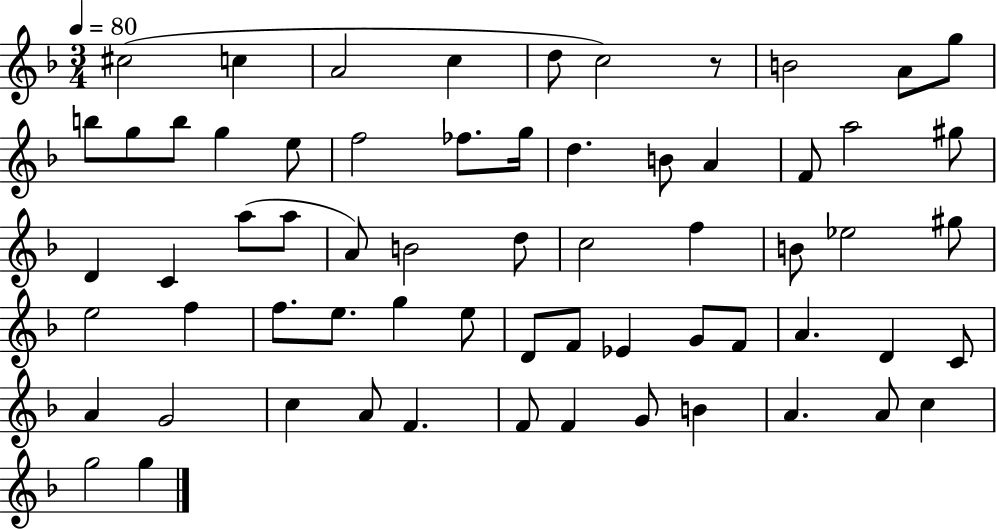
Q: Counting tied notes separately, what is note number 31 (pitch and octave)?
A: C5